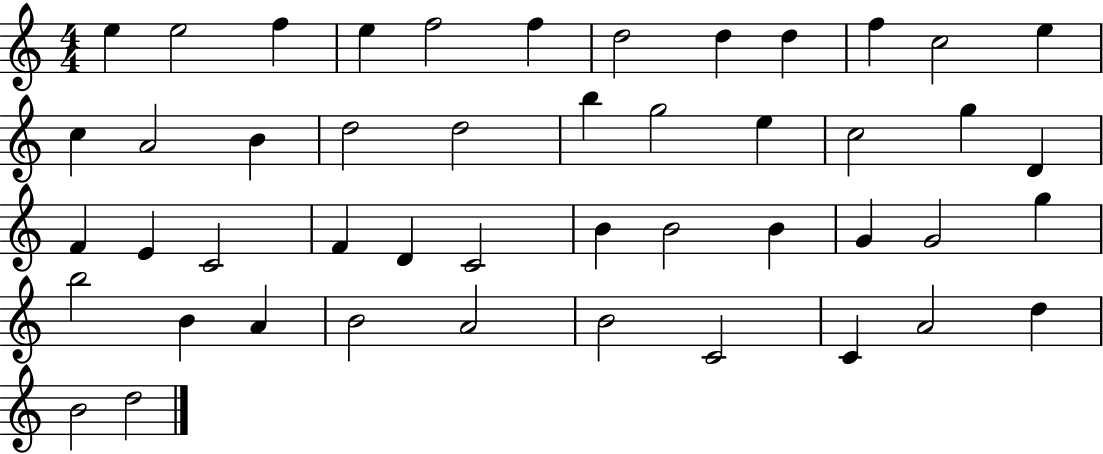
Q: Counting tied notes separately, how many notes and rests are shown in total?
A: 47